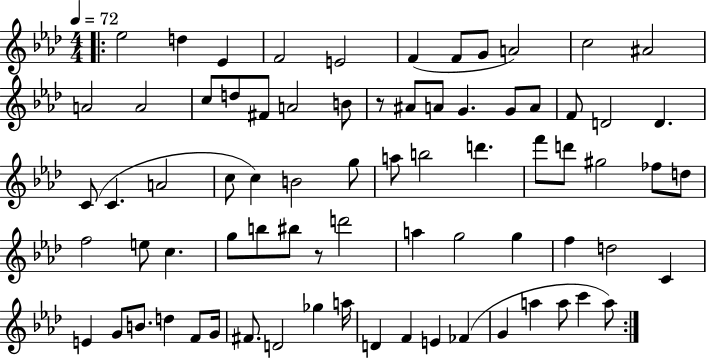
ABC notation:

X:1
T:
M:4/4
L:1/8
Q:1/4=72
K:Ab
|: e4 =d2 E2 | F4 =E4 | (F2 F G =A4) | c4 ^A4 |
=A4 =A4 | c =d ^F =A4 =B | z ^A =A G3 G =A | F =D4 =D3 |
(C C3 =A4 | c c2) =B4 g | =a =b4 =d'3 | f' =d' ^g4 _f =d |
f4 =e c3 | g =b ^b z =d'4 | =a2 g4 g2 | f2 =d4 C2 |
=E2 G =B3/2 =d2 F G/2 | ^F3/2 =D4 _g2 =a/2 | =D2 F2 =E2 (_F2 | G2 =a2 =a c'2 =a) :|